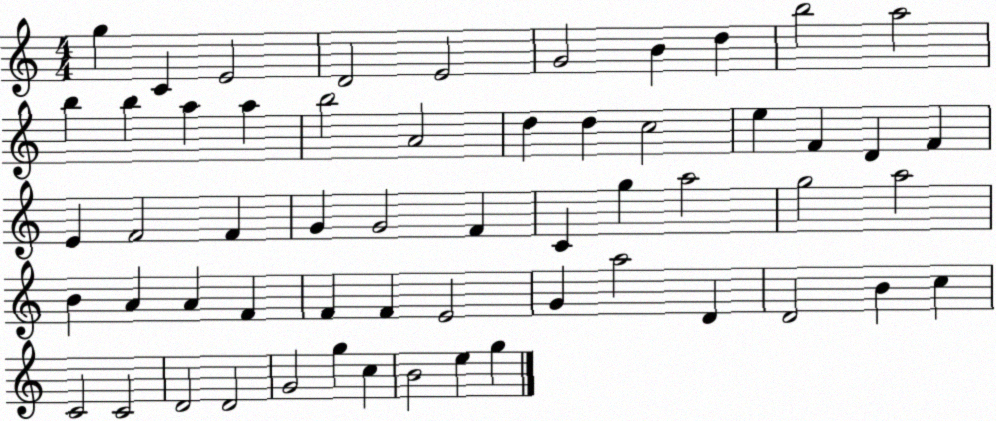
X:1
T:
M:4/4
L:1/8
K:C
g2 C2 E4 | D4 E4 | G4 B2 d2 | b4 a4 |
b2 b2 a2 a2 | b4 A4 | d2 d2 c4 | e2 F2 D2 F2 |
E2 F4 F2 | G2 G4 F2 | C2 g2 a4 | g4 a4 |
B2 A2 A2 F2 | F2 F2 E4 | G2 a4 D2 | D4 B2 c2 |
C4 C4 | D4 D4 | G4 g2 c2 | B4 e2 g2 |]